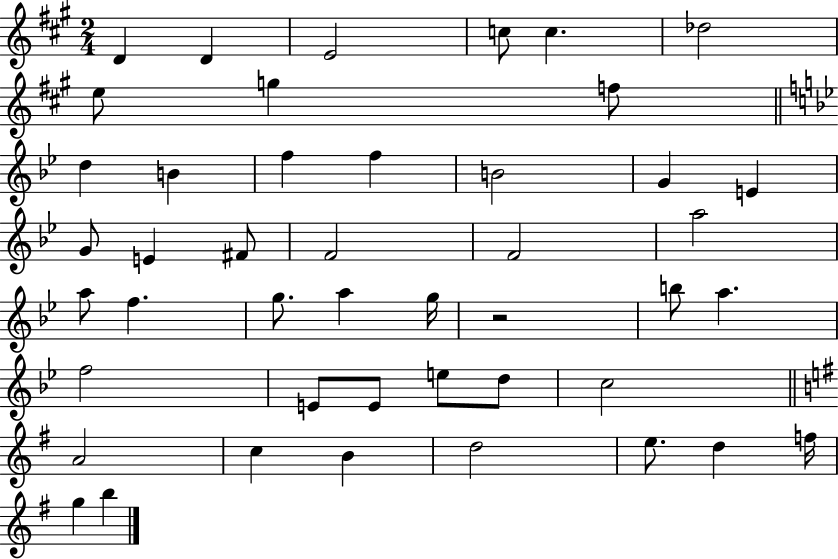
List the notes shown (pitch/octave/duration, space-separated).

D4/q D4/q E4/h C5/e C5/q. Db5/h E5/e G5/q F5/e D5/q B4/q F5/q F5/q B4/h G4/q E4/q G4/e E4/q F#4/e F4/h F4/h A5/h A5/e F5/q. G5/e. A5/q G5/s R/h B5/e A5/q. F5/h E4/e E4/e E5/e D5/e C5/h A4/h C5/q B4/q D5/h E5/e. D5/q F5/s G5/q B5/q